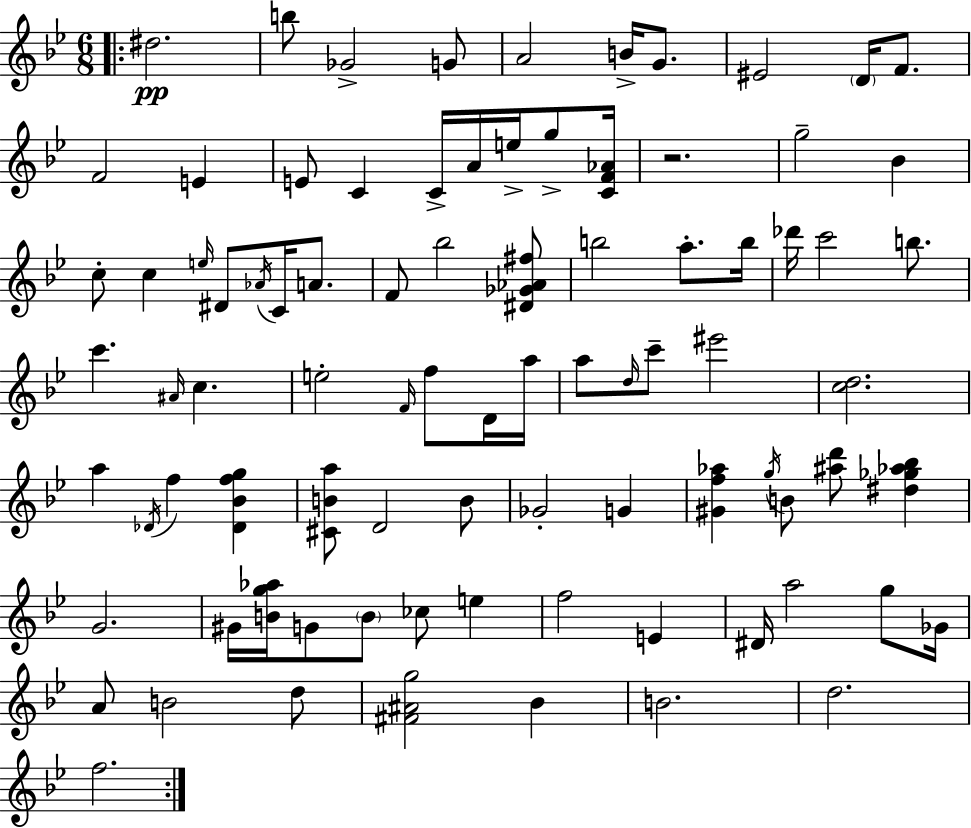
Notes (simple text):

D#5/h. B5/e Gb4/h G4/e A4/h B4/s G4/e. E#4/h D4/s F4/e. F4/h E4/q E4/e C4/q C4/s A4/s E5/s G5/e [C4,F4,Ab4]/s R/h. G5/h Bb4/q C5/e C5/q {E5/s} D#4/e {Ab4/s} C4/s A4/e. F4/e Bb5/h [D#4,Gb4,Ab4,F#5]/e B5/h A5/e. B5/s Db6/s C6/h B5/e. C6/q. {A#4/s} C5/q. E5/h {F4/s} F5/e D4/s A5/s A5/e {D5/s} C6/e E#6/h [C5,D5]/h. A5/q {Db4/s} F5/q [Db4,Bb4,F5,G5]/q [C#4,B4,A5]/e D4/h B4/e Gb4/h G4/q [G#4,F5,Ab5]/q {G5/s} B4/e [A#5,D6]/e [D#5,Gb5,Ab5,Bb5]/q G4/h. G#4/s [B4,G5,Ab5]/s G4/e B4/e Cb5/e E5/q F5/h E4/q D#4/s A5/h G5/e Gb4/s A4/e B4/h D5/e [F#4,A#4,G5]/h Bb4/q B4/h. D5/h. F5/h.